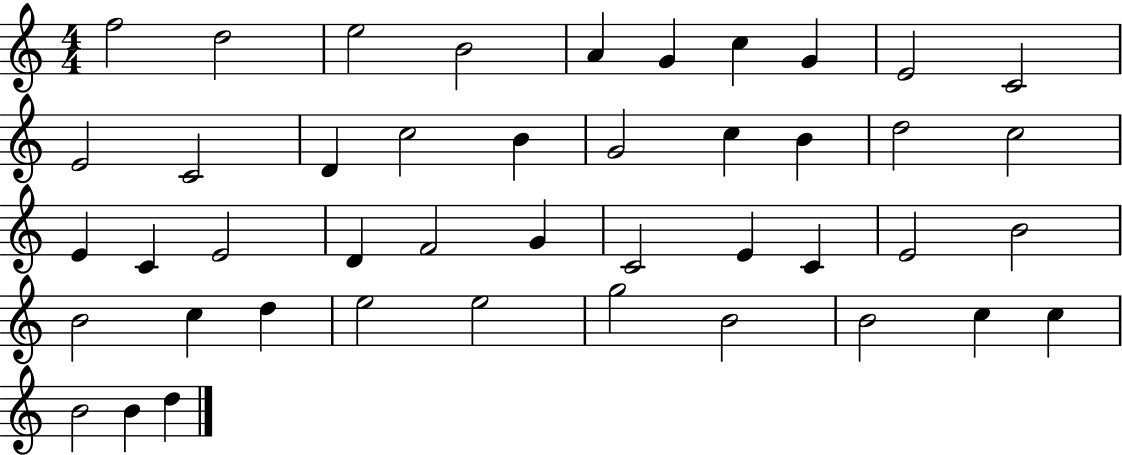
{
  \clef treble
  \numericTimeSignature
  \time 4/4
  \key c \major
  f''2 d''2 | e''2 b'2 | a'4 g'4 c''4 g'4 | e'2 c'2 | \break e'2 c'2 | d'4 c''2 b'4 | g'2 c''4 b'4 | d''2 c''2 | \break e'4 c'4 e'2 | d'4 f'2 g'4 | c'2 e'4 c'4 | e'2 b'2 | \break b'2 c''4 d''4 | e''2 e''2 | g''2 b'2 | b'2 c''4 c''4 | \break b'2 b'4 d''4 | \bar "|."
}